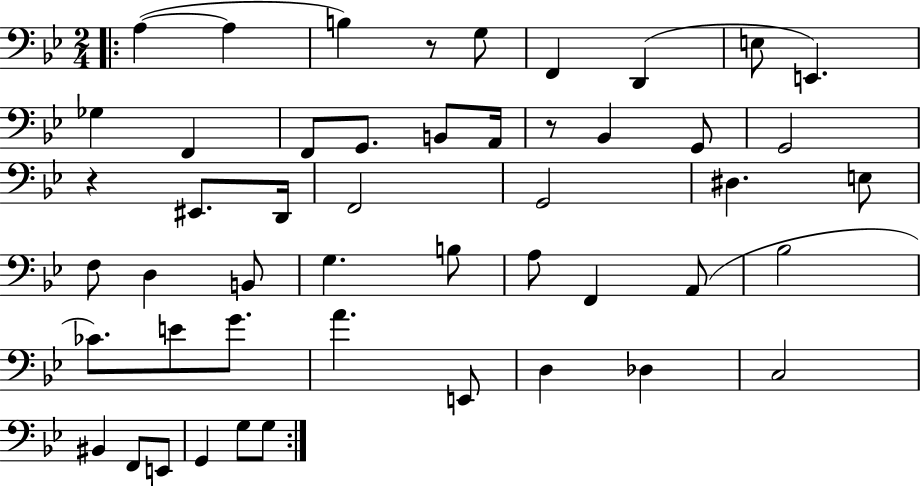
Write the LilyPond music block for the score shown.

{
  \clef bass
  \numericTimeSignature
  \time 2/4
  \key bes \major
  \repeat volta 2 { \bar ".|:" a4~( a4 | b4) r8 g8 | f,4 d,4( | e8 e,4.) | \break ges4 f,4 | f,8 g,8. b,8 a,16 | r8 bes,4 g,8 | g,2 | \break r4 eis,8. d,16 | f,2 | g,2 | dis4. e8 | \break f8 d4 b,8 | g4. b8 | a8 f,4 a,8( | bes2 | \break ces'8.) e'8 g'8. | a'4. e,8 | d4 des4 | c2 | \break bis,4 f,8 e,8 | g,4 g8 g8 | }
}